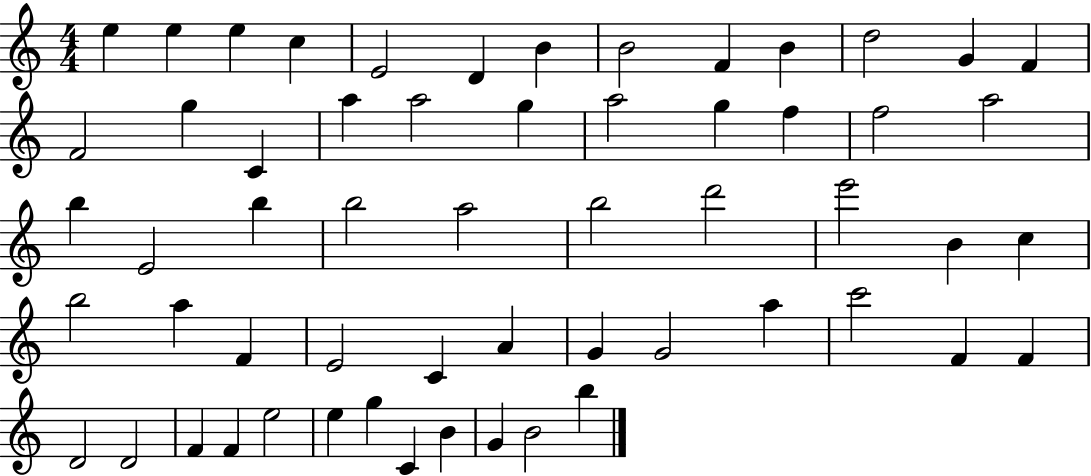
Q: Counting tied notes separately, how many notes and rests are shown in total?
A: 58